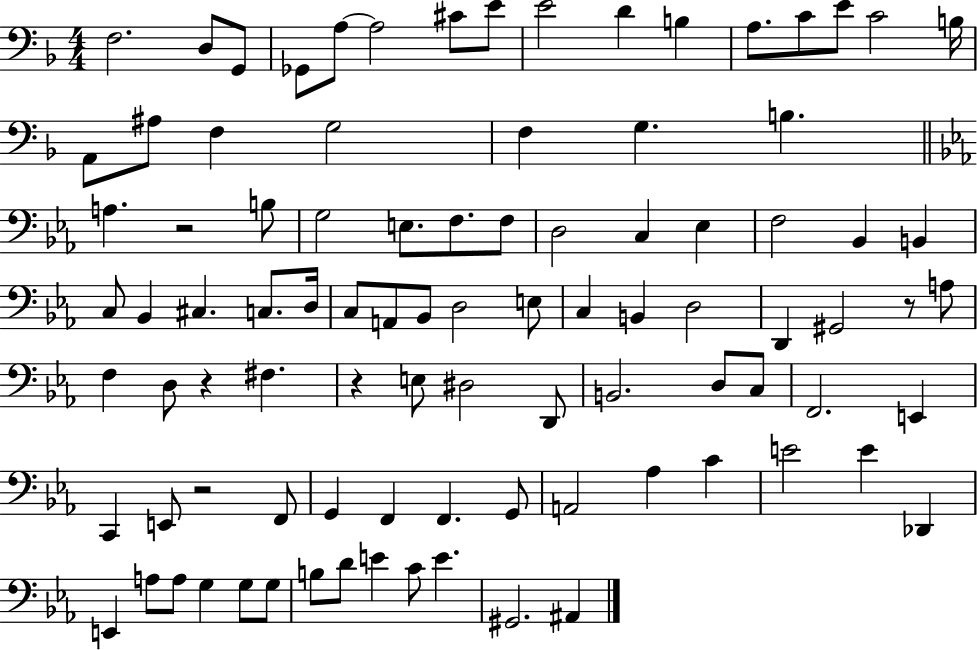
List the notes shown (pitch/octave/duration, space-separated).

F3/h. D3/e G2/e Gb2/e A3/e A3/h C#4/e E4/e E4/h D4/q B3/q A3/e. C4/e E4/e C4/h B3/s A2/e A#3/e F3/q G3/h F3/q G3/q. B3/q. A3/q. R/h B3/e G3/h E3/e. F3/e. F3/e D3/h C3/q Eb3/q F3/h Bb2/q B2/q C3/e Bb2/q C#3/q. C3/e. D3/s C3/e A2/e Bb2/e D3/h E3/e C3/q B2/q D3/h D2/q G#2/h R/e A3/e F3/q D3/e R/q F#3/q. R/q E3/e D#3/h D2/e B2/h. D3/e C3/e F2/h. E2/q C2/q E2/e R/h F2/e G2/q F2/q F2/q. G2/e A2/h Ab3/q C4/q E4/h E4/q Db2/q E2/q A3/e A3/e G3/q G3/e G3/e B3/e D4/e E4/q C4/e E4/q. G#2/h. A#2/q